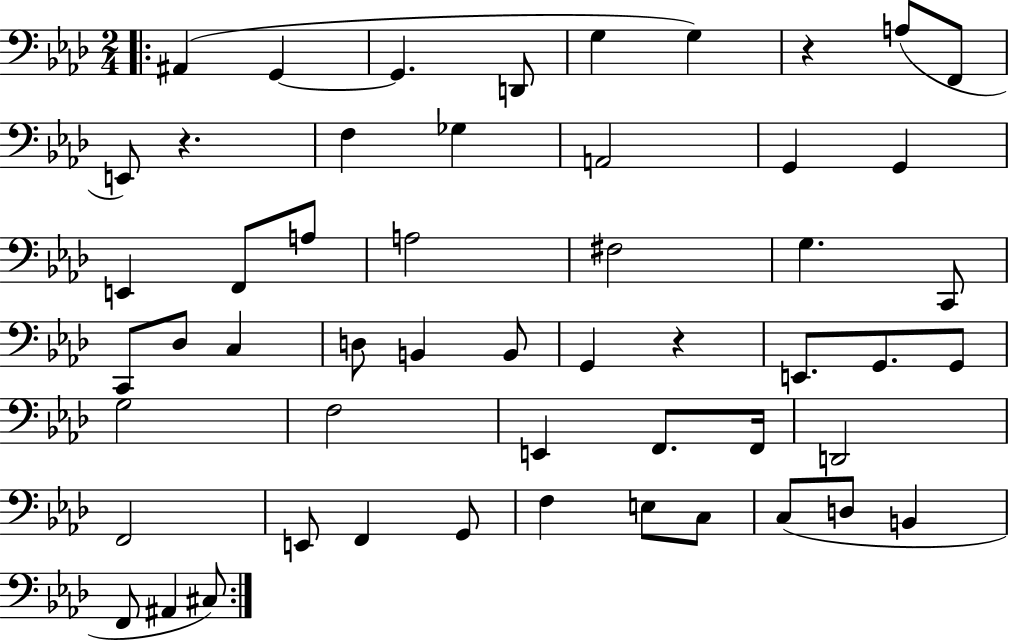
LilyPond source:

{
  \clef bass
  \numericTimeSignature
  \time 2/4
  \key aes \major
  \repeat volta 2 { \bar ".|:" ais,4( g,4~ | g,4. d,8 | g4 g4) | r4 a8( f,8 | \break e,8) r4. | f4 ges4 | a,2 | g,4 g,4 | \break e,4 f,8 a8 | a2 | fis2 | g4. c,8 | \break c,8 des8 c4 | d8 b,4 b,8 | g,4 r4 | e,8. g,8. g,8 | \break g2 | f2 | e,4 f,8. f,16 | d,2 | \break f,2 | e,8 f,4 g,8 | f4 e8 c8 | c8( d8 b,4 | \break f,8 ais,4 cis8) | }
}